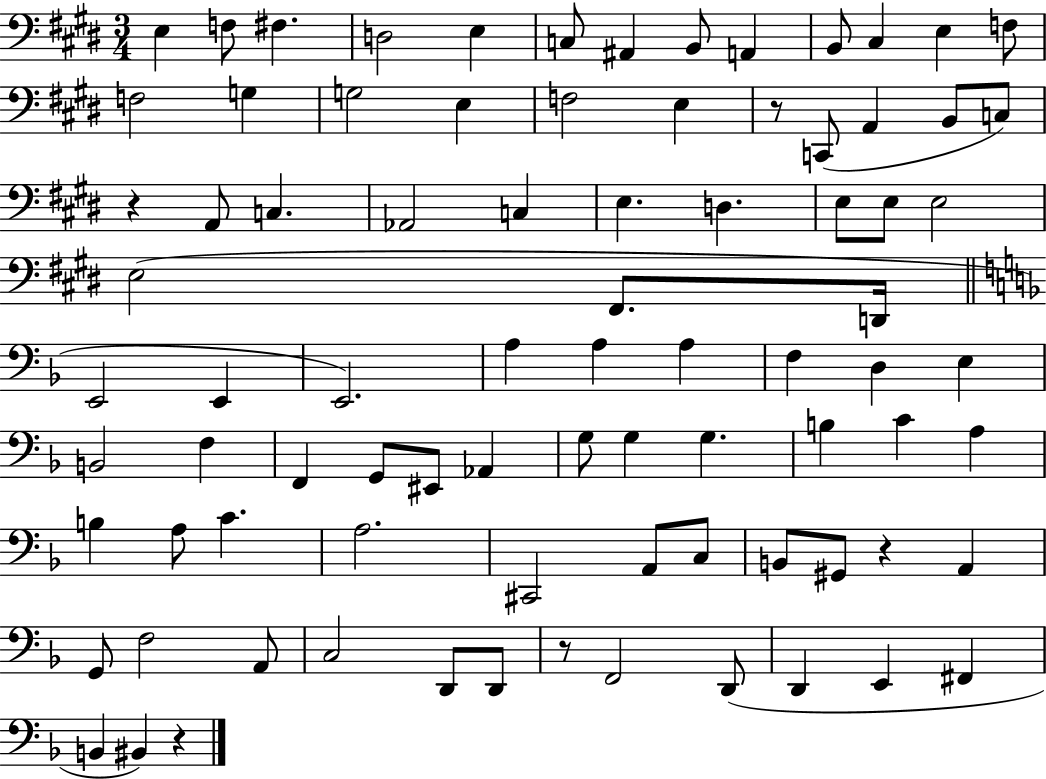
{
  \clef bass
  \numericTimeSignature
  \time 3/4
  \key e \major
  e4 f8 fis4. | d2 e4 | c8 ais,4 b,8 a,4 | b,8 cis4 e4 f8 | \break f2 g4 | g2 e4 | f2 e4 | r8 c,8( a,4 b,8 c8) | \break r4 a,8 c4. | aes,2 c4 | e4. d4. | e8 e8 e2 | \break e2( fis,8. d,16 | \bar "||" \break \key d \minor e,2 e,4 | e,2.) | a4 a4 a4 | f4 d4 e4 | \break b,2 f4 | f,4 g,8 eis,8 aes,4 | g8 g4 g4. | b4 c'4 a4 | \break b4 a8 c'4. | a2. | cis,2 a,8 c8 | b,8 gis,8 r4 a,4 | \break g,8 f2 a,8 | c2 d,8 d,8 | r8 f,2 d,8( | d,4 e,4 fis,4 | \break b,4 bis,4) r4 | \bar "|."
}